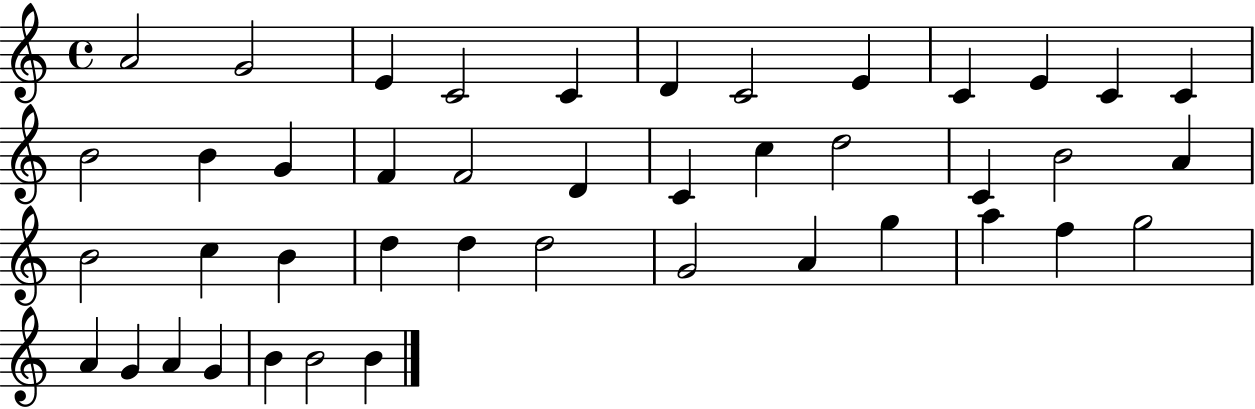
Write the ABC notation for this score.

X:1
T:
M:C
L:1/8
K:C
A4 G4 | E2 C4 C2 | D2 C4 E2 | C2 E2 C2 C2 |
B4 B2 G2 | F2 F4 D2 | C2 c2 d4 | C2 B4 A2 |
B4 c2 B2 | d2 d2 d4 | G4 A2 g2 | a2 f2 g4 |
A2 G2 A2 G2 | B2 B4 B2 |]